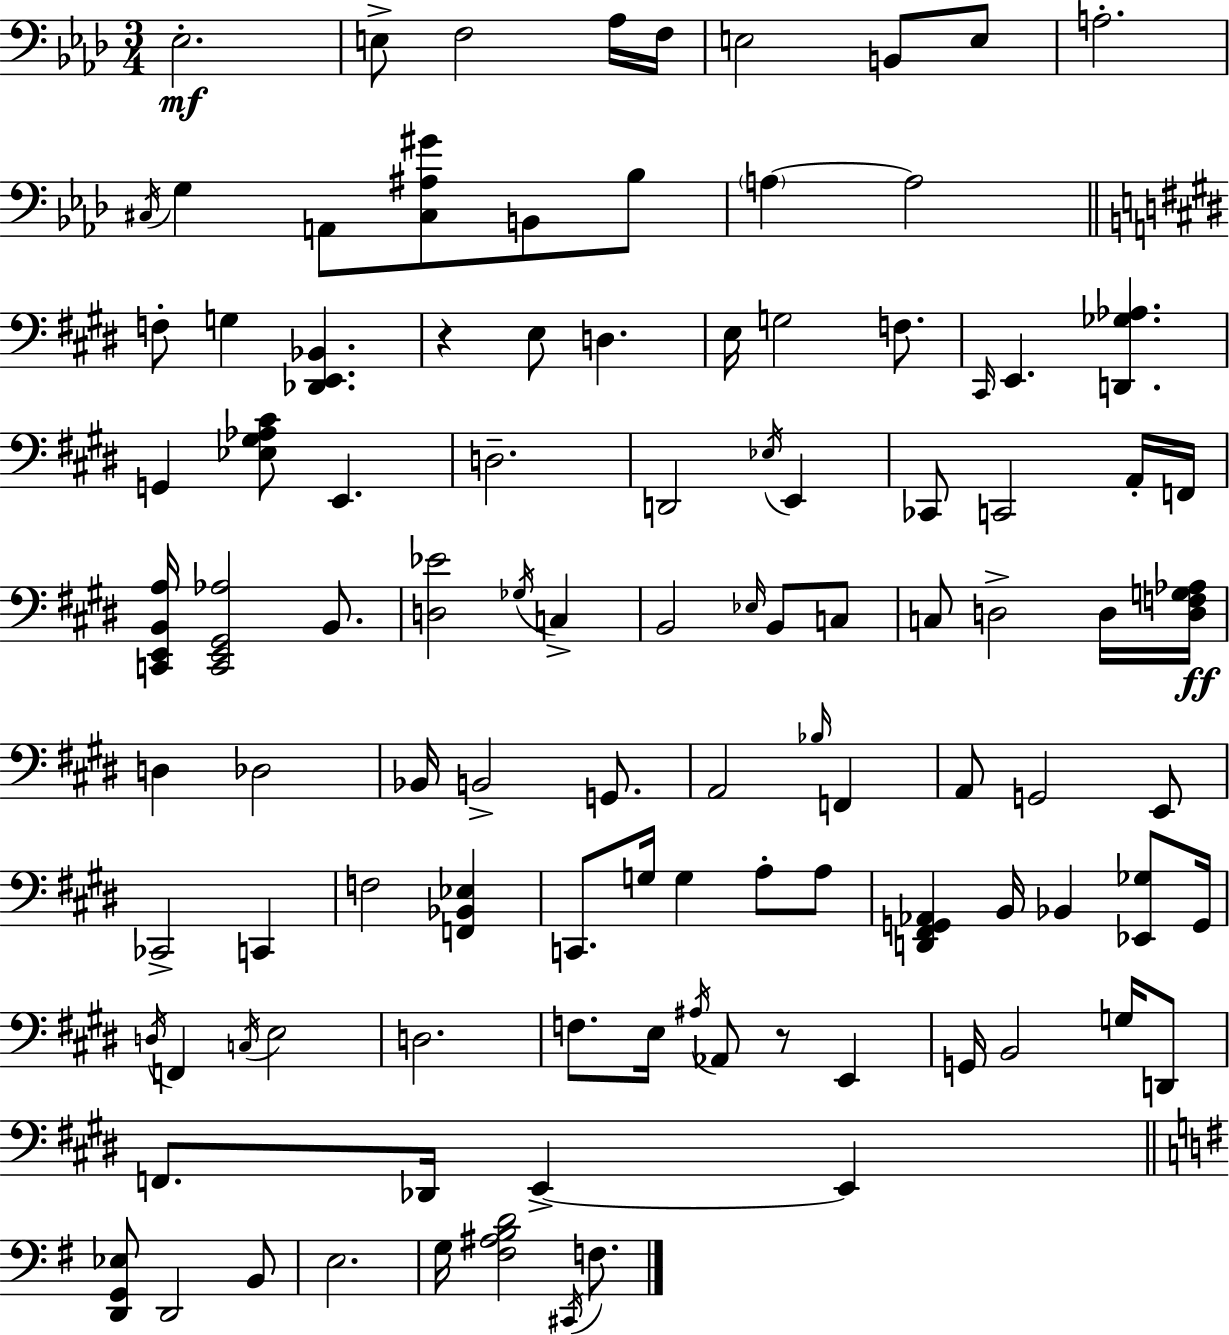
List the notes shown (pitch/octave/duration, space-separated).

Eb3/h. E3/e F3/h Ab3/s F3/s E3/h B2/e E3/e A3/h. {C#3/s} G3/q A2/e [C#3,A#3,G#4]/e B2/e Bb3/e A3/q A3/h F3/e G3/q [Db2,E2,Bb2]/q. R/q E3/e D3/q. E3/s G3/h F3/e. {C#2/s} E2/q. [D2,Gb3,Ab3]/q. G2/q [Eb3,G#3,Ab3,C#4]/e E2/q. D3/h. D2/h {Eb3/s} E2/q Cb2/e C2/h A2/s F2/s [C2,E2,B2,A3]/s [C2,E2,G#2,Ab3]/h B2/e. [D3,Eb4]/h {Gb3/s} C3/q B2/h {Eb3/s} B2/e C3/e C3/e D3/h D3/s [D3,F3,G3,Ab3]/s D3/q Db3/h Bb2/s B2/h G2/e. A2/h {Bb3/s} F2/q A2/e G2/h E2/e Cb2/h C2/q F3/h [F2,Bb2,Eb3]/q C2/e. G3/s G3/q A3/e A3/e [D2,F#2,G2,Ab2]/q B2/s Bb2/q [Eb2,Gb3]/e G2/s {D3/s} F2/q {C3/s} E3/h D3/h. F3/e. E3/s {A#3/s} Ab2/e R/e E2/q G2/s B2/h G3/s D2/e F2/e. Db2/s E2/q E2/q [D2,G2,Eb3]/e D2/h B2/e E3/h. G3/s [F#3,A#3,B3,D4]/h {C#2/s} F3/e.